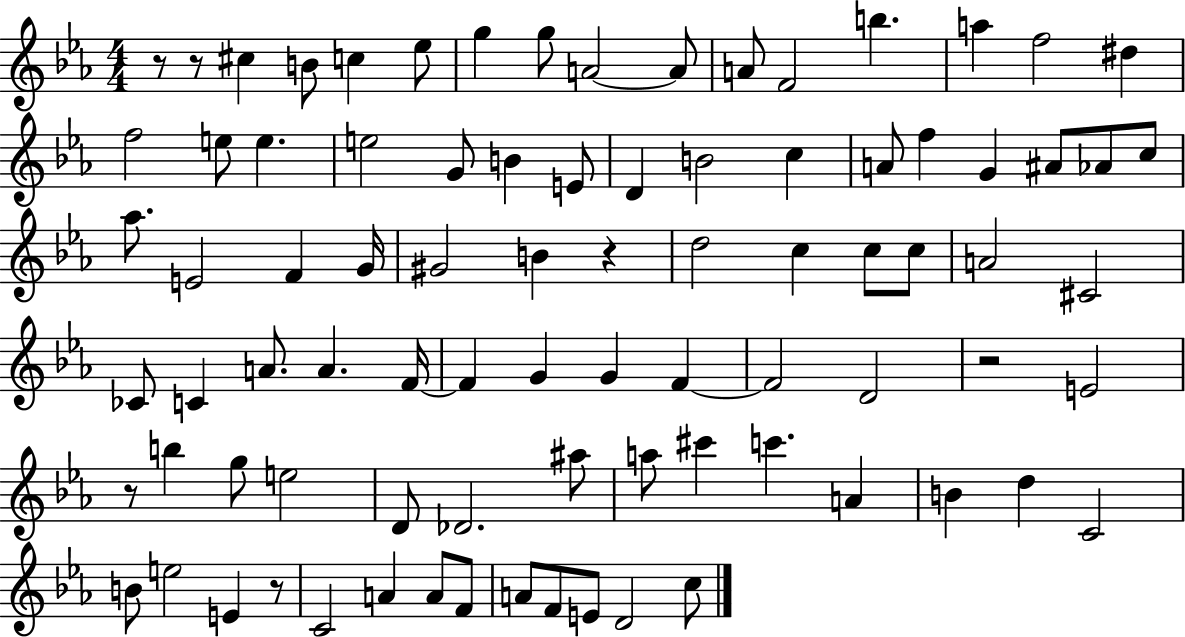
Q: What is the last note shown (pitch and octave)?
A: C5